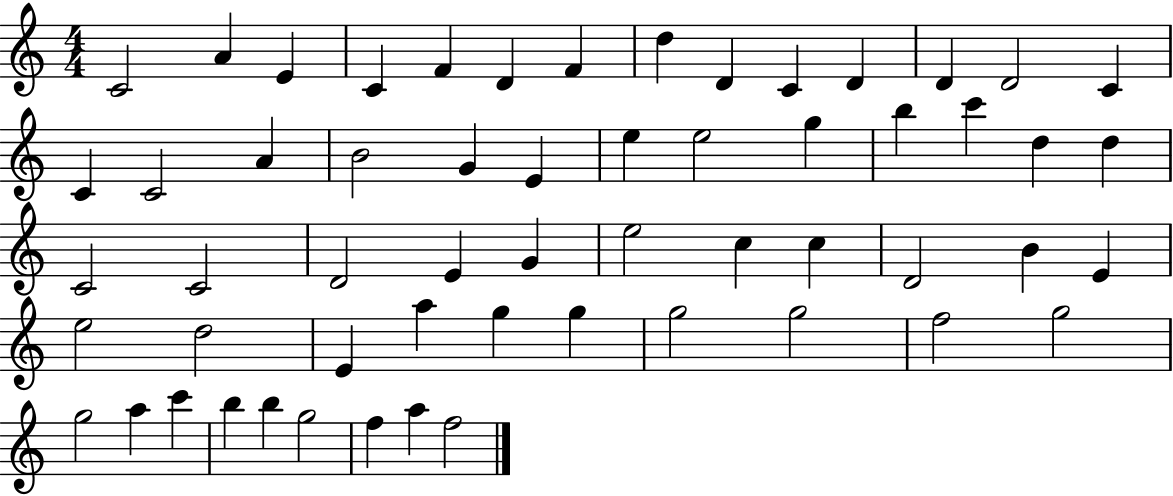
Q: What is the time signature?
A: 4/4